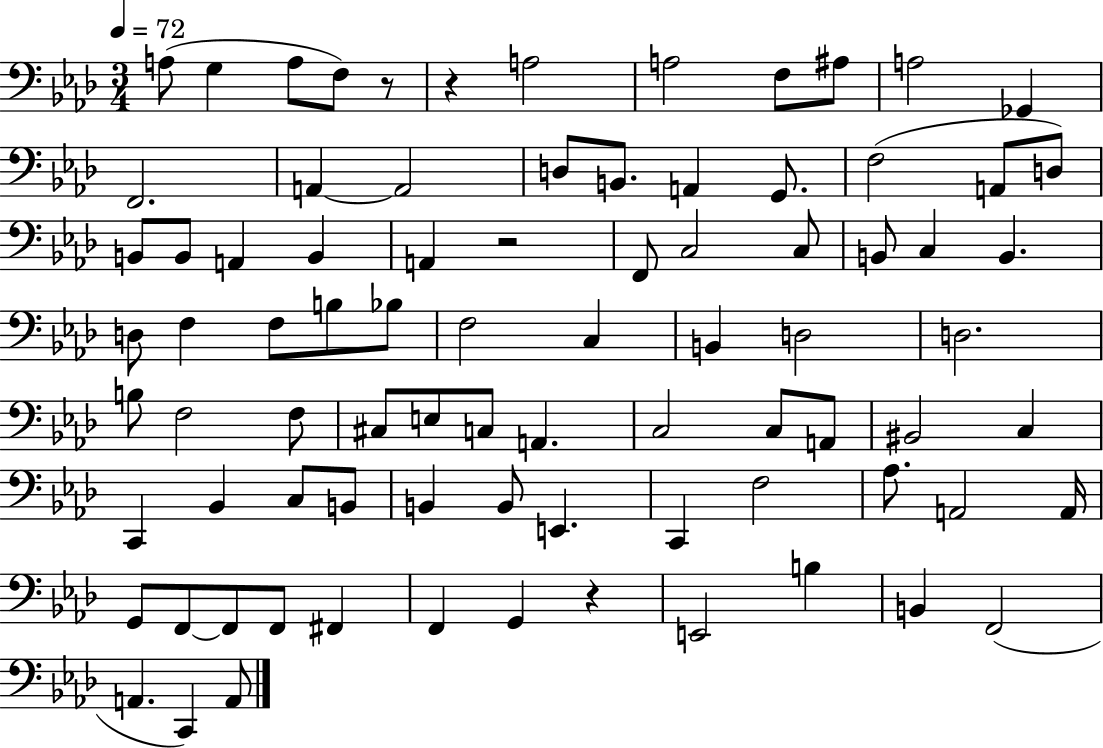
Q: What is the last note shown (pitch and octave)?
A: A2